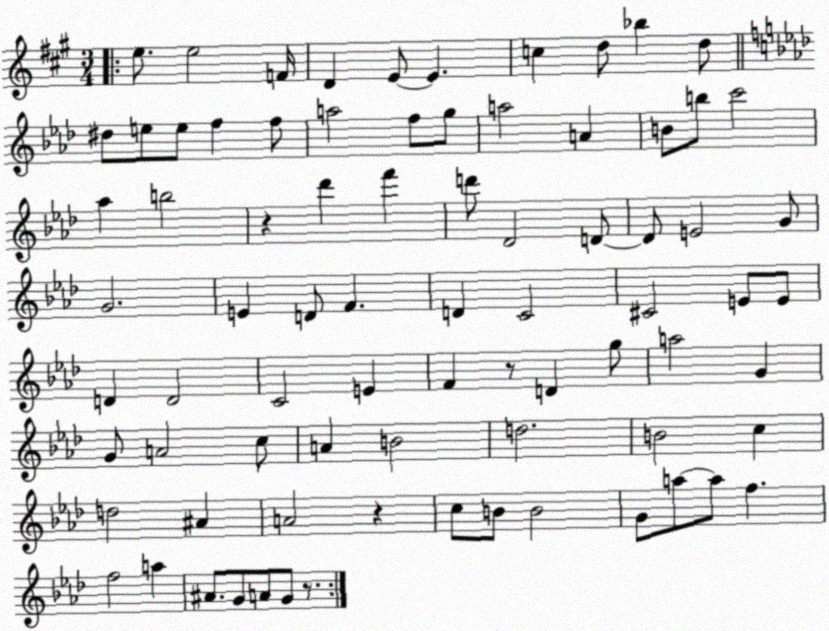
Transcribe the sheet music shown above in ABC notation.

X:1
T:
M:3/4
L:1/8
K:A
|: e3/2 e4 =F/2 | D2 E- E3 | =c2 d _b2 d ||
K:Fm
^d =e =e f2 f | =a4 f g | =a4 =A2 | =B =b c'4 |
a2 =b4 | z2 d'2 f'2 | =d' _D4 =D- | =D =E4 G |
G6 | =E2 =D F3 | =D2 C4 | ^C4 =E =E |
=D2 =D4 | C4 =E2 | F2 z =D2 g | =a4 G2 |
G =A4 c | =A2 =B4 | =d6 | =B4 c2 |
=d4 ^A2 | =A4 z2 | c =B =B4 | G =a- =a f3 |
f4 =a2 | ^A3/2 G =A G z3/2 :|